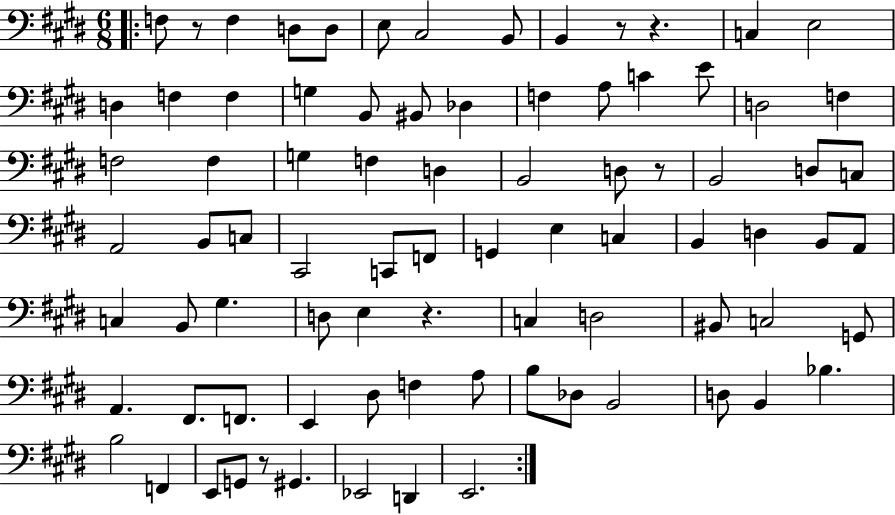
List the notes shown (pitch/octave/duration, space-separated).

F3/e R/e F3/q D3/e D3/e E3/e C#3/h B2/e B2/q R/e R/q. C3/q E3/h D3/q F3/q F3/q G3/q B2/e B#2/e Db3/q F3/q A3/e C4/q E4/e D3/h F3/q F3/h F3/q G3/q F3/q D3/q B2/h D3/e R/e B2/h D3/e C3/e A2/h B2/e C3/e C#2/h C2/e F2/e G2/q E3/q C3/q B2/q D3/q B2/e A2/e C3/q B2/e G#3/q. D3/e E3/q R/q. C3/q D3/h B#2/e C3/h G2/e A2/q. F#2/e. F2/e. E2/q D#3/e F3/q A3/e B3/e Db3/e B2/h D3/e B2/q Bb3/q. B3/h F2/q E2/e G2/e R/e G#2/q. Eb2/h D2/q E2/h.